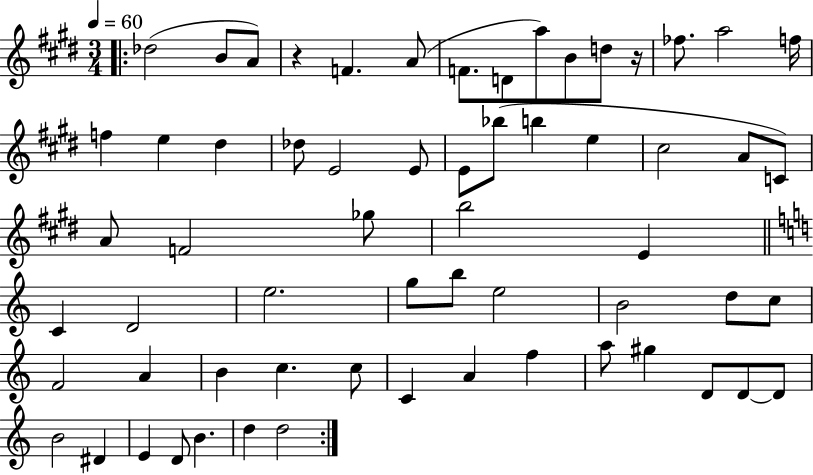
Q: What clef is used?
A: treble